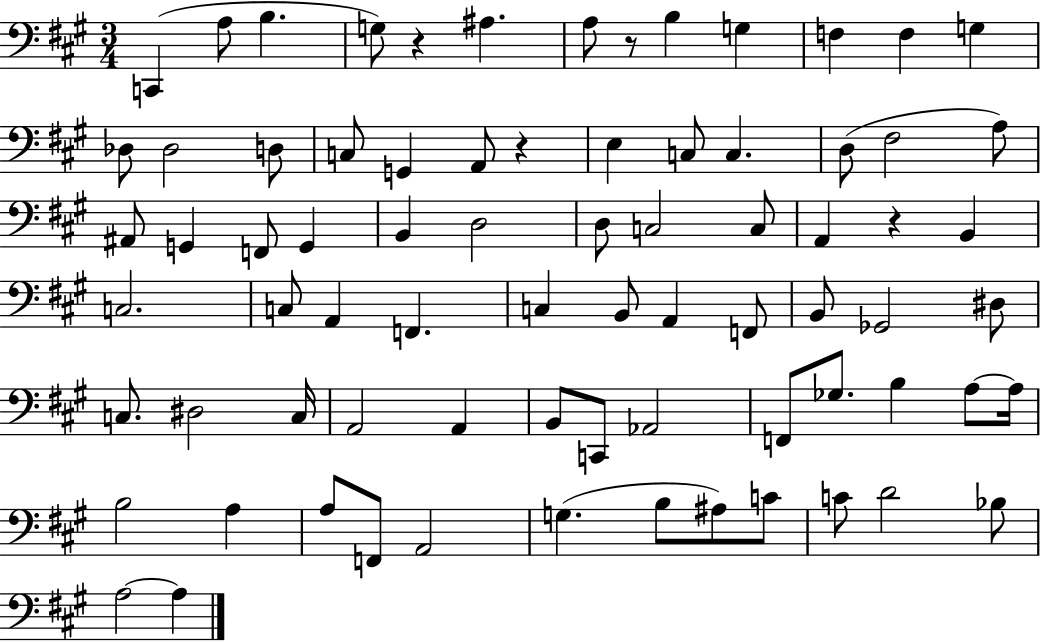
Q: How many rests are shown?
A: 4